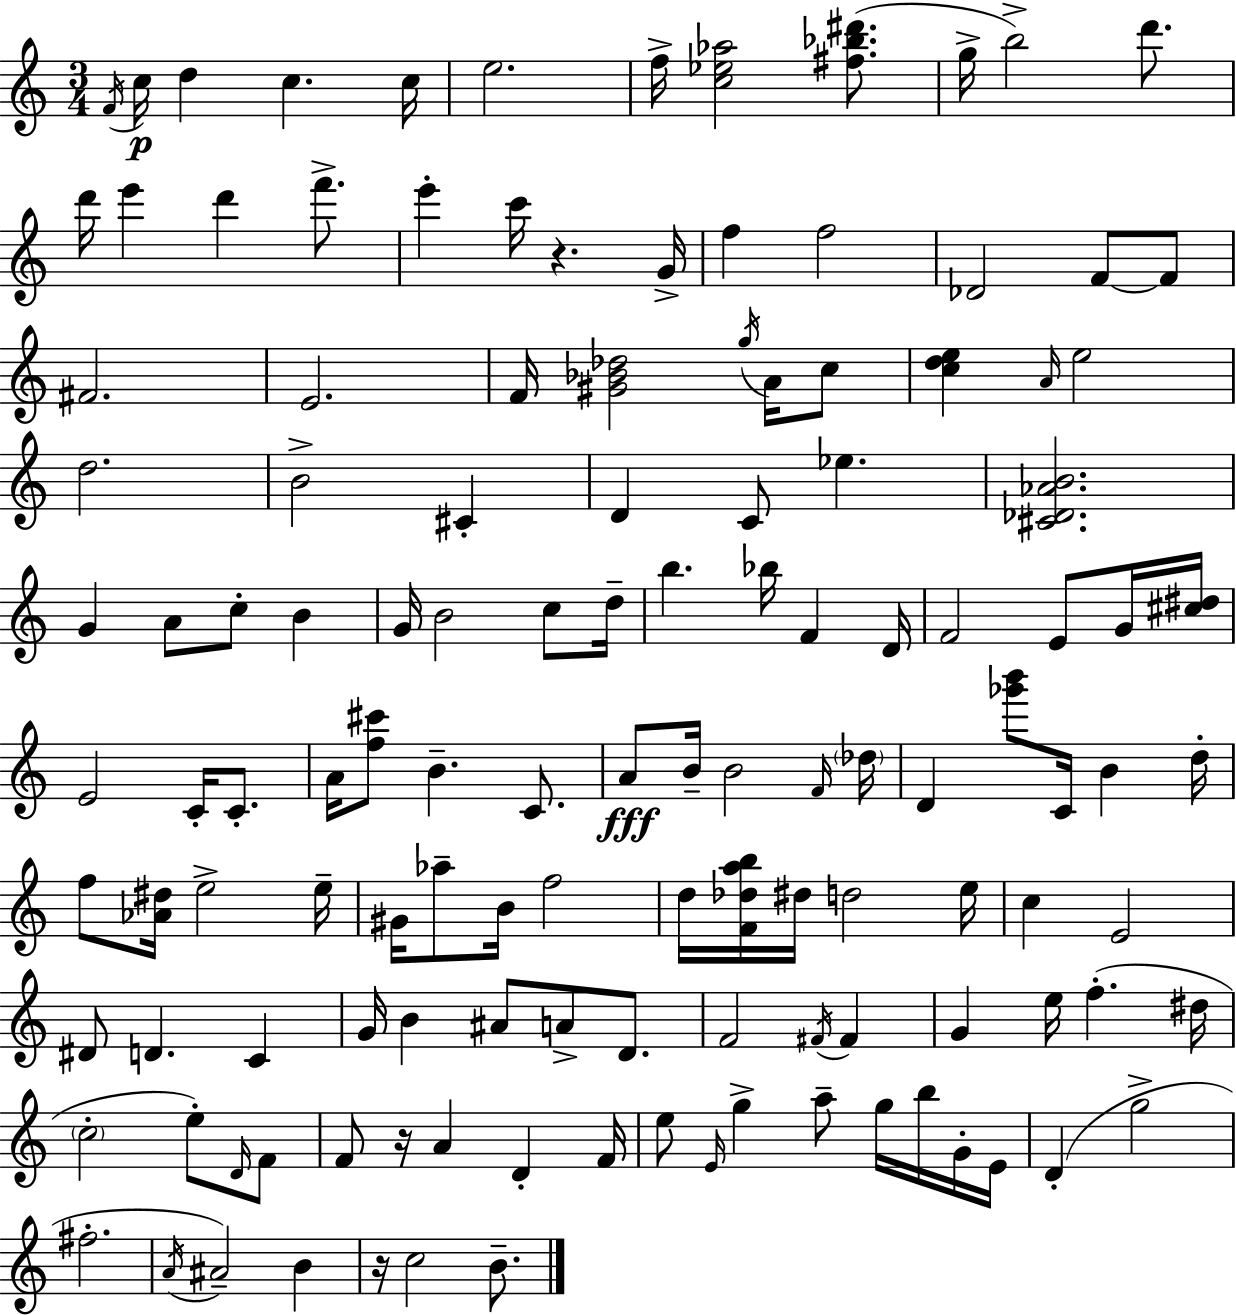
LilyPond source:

{
  \clef treble
  \numericTimeSignature
  \time 3/4
  \key c \major
  \acciaccatura { f'16 }\p c''16 d''4 c''4. c''16 | e''2. | f''16-> <c'' ees'' aes''>2 <fis'' bes'' dis'''>8.( | g''16-> b''2->) d'''8. | \break d'''16 e'''4 d'''4 f'''8.-> | e'''4-. c'''16 r4. g'16-> | f''4 f''2 | des'2 f'8~ f'8 | \break fis'2. | e'2. | f'16 <gis' bes' des''>2 \acciaccatura { g''16 } a'16 c''8 | <c'' d'' e''>4 \grace { a'16 } e''2 | \break d''2. | b'2-> cis'4-. | d'4 c'8 ees''4. | <cis' des' aes' b'>2. | \break g'4 a'8 c''8-. b'4 | g'16 b'2 c''8 d''16-- | b''4. bes''16 f'4 d'16 | f'2 e'8 g'16 <cis'' dis''>16 | \break e'2 c'16-. c'8.-. | a'16 <f'' cis'''>8 b'4.-- c'8. | a'8\fff b'16-- b'2 \grace { f'16 } \parenthesize des''16 | d'4 <ges''' b'''>8 c'16 b'4 d''16-. | \break f''8 <aes' dis''>16 e''2-> e''16-- | gis'16 aes''8-- b'16 f''2 | d''16 <f' des'' a'' b''>16 dis''16 d''2 e''16 | c''4 e'2 | \break dis'8 d'4. c'4 | g'16 b'4 ais'8 a'8-> d'8. | f'2 \acciaccatura { fis'16 } fis'4 | g'4 e''16 f''4.-.( dis''16 | \break \parenthesize c''2-. e''8-.) \grace { d'16 } f'8 | f'8 r16 a'4 d'4-. f'16 | e''8 \grace { e'16 } g''4-> a''8-- g''16 b''16 g'16-. e'16 | d'4-.( g''2-> | \break fis''2.-. | \acciaccatura { a'16 }) ais'2-- b'4 | r16 c''2 b'8.-- | \bar "|."
}